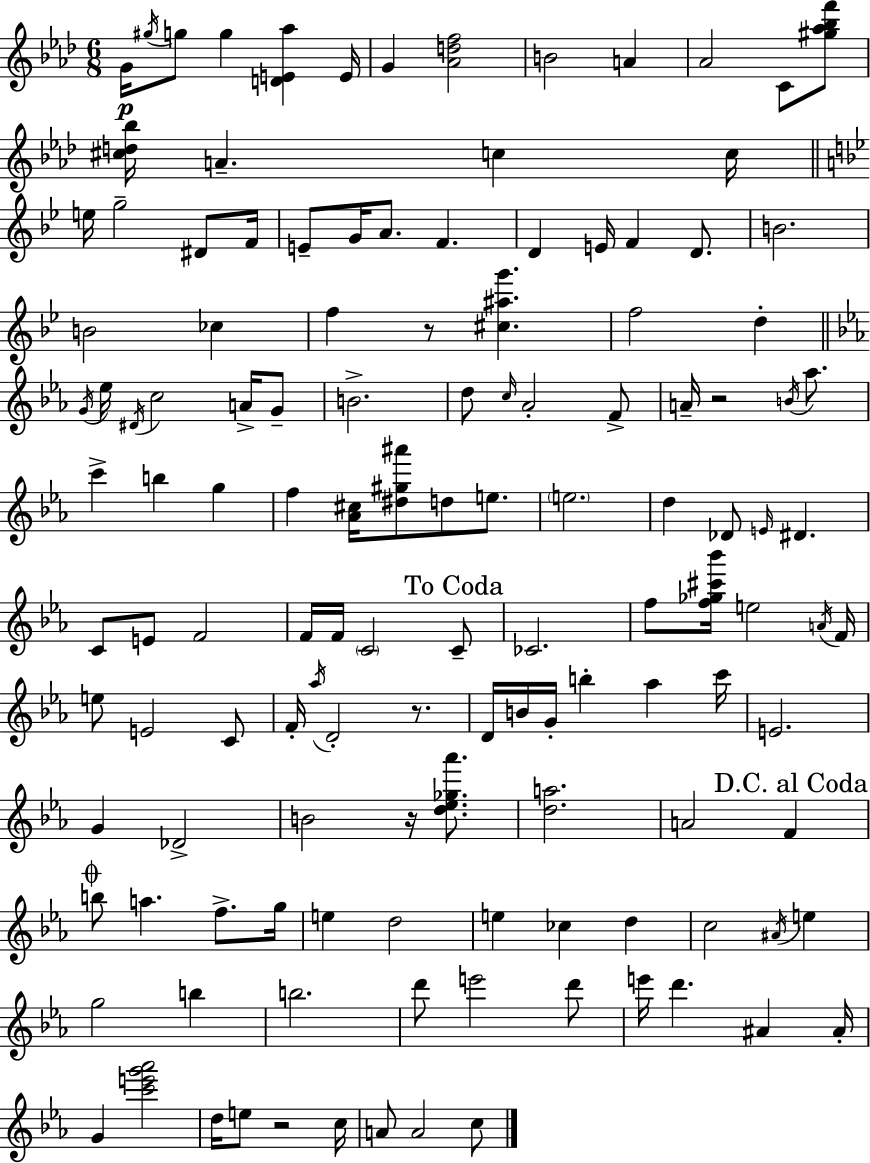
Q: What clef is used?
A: treble